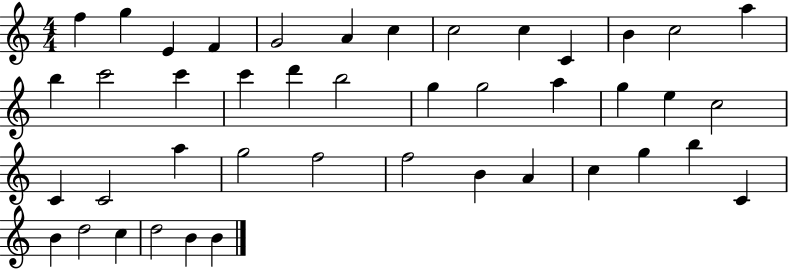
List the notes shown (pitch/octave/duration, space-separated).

F5/q G5/q E4/q F4/q G4/h A4/q C5/q C5/h C5/q C4/q B4/q C5/h A5/q B5/q C6/h C6/q C6/q D6/q B5/h G5/q G5/h A5/q G5/q E5/q C5/h C4/q C4/h A5/q G5/h F5/h F5/h B4/q A4/q C5/q G5/q B5/q C4/q B4/q D5/h C5/q D5/h B4/q B4/q